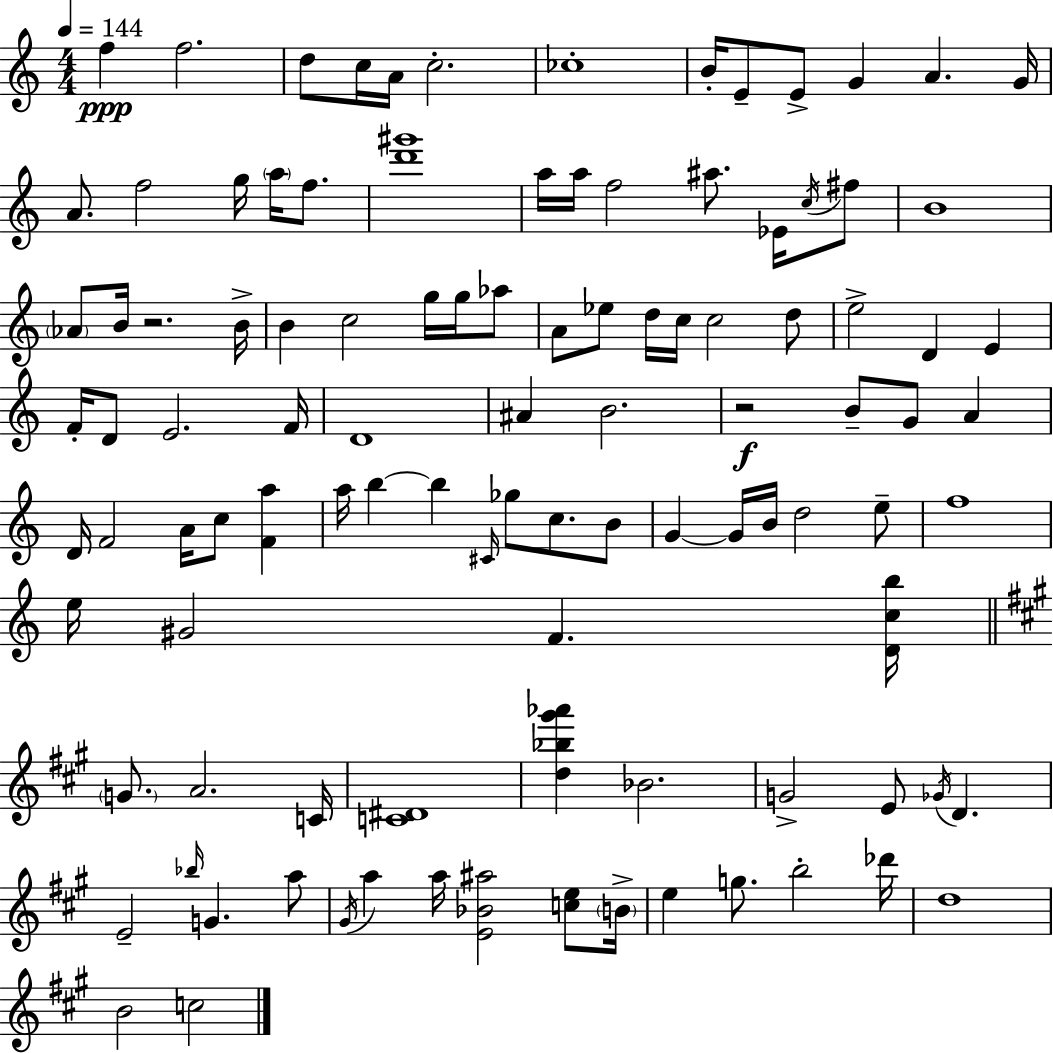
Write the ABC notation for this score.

X:1
T:
M:4/4
L:1/8
Q:1/4=144
K:Am
!ppp!f2 f6 | d c/2 A/2 .c6 | ._c8 | .B/2 !tenuto!E !accent!E G2 A3 G/2 |
A3/2 f4 g/2 a/2 f3/2 | [d'^g']8 | a/2 a/2 f4 ^a3/2 _E/2 {/c/2} ^f | B8 |
_A B/2 z6 !accent!B/2 | B2 c4 g/2 g/2 _a | A _e d/2 c/2 c4 d | !accent!e4 D2 E2 |
.F/2 D E6 F/2 | D8 | ^A2 B6 | !f!z4 !tenuto!B G A2 |
D/2 F4 A/2 c [Fa]2 | a/2 b2- b2 {^C/2} _g =c3/2 B | G2- G/2 B/2 d4 !tenuto!e | f8 |
e/2 ^G4 F3 [Dcb]/2 ||
K:A
=G3/2 A6 =C/2 | [=C^D]8 | [d_bg'_a']2 _B6 | !accent!=G4 E {/_G/2} D3 |
!tenuto!E4 {_b/2} =G3 a | {/G/2} a2 a/2 [E_B^a]4 [=ce] !accent!=B/2 | e2 =g3/2 .b4 _d'/2 | d8 |
B4 =c4 |]